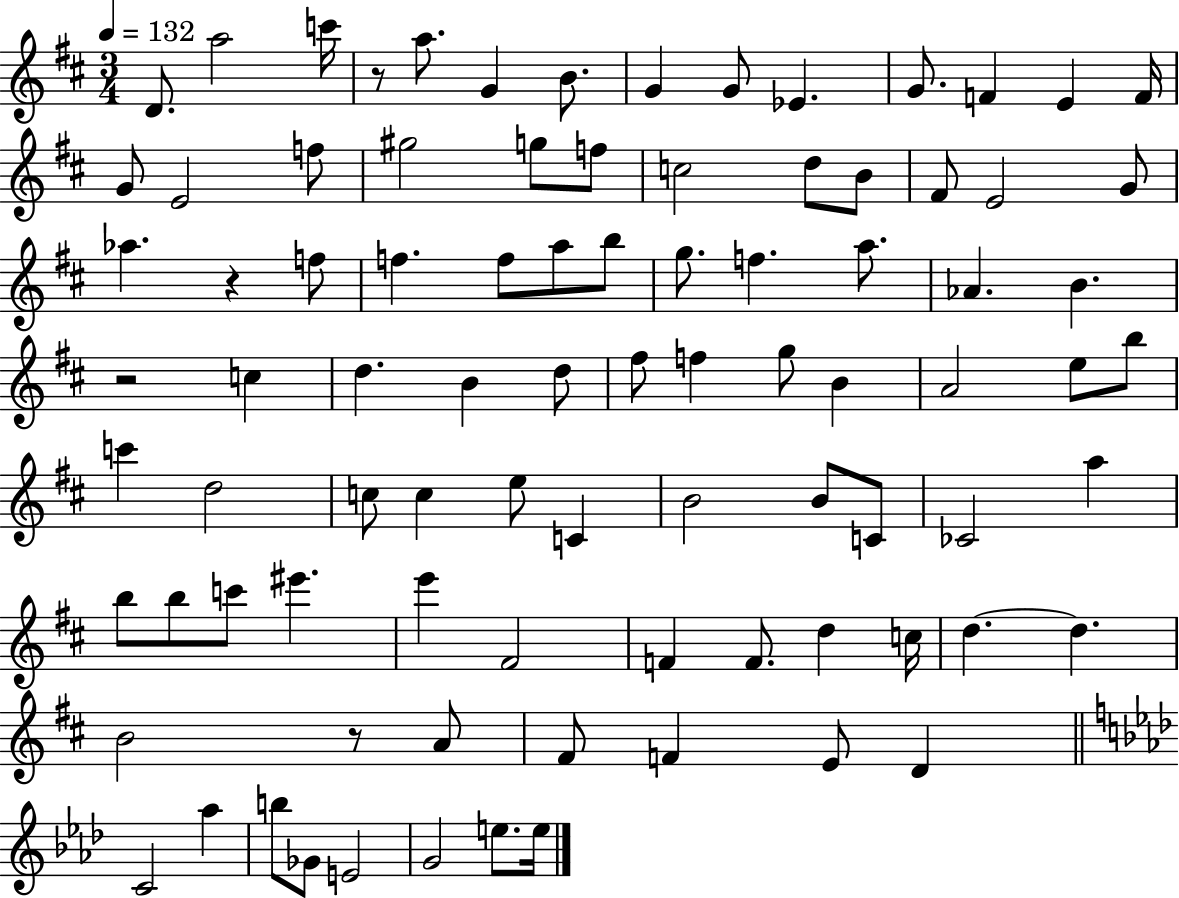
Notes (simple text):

D4/e. A5/h C6/s R/e A5/e. G4/q B4/e. G4/q G4/e Eb4/q. G4/e. F4/q E4/q F4/s G4/e E4/h F5/e G#5/h G5/e F5/e C5/h D5/e B4/e F#4/e E4/h G4/e Ab5/q. R/q F5/e F5/q. F5/e A5/e B5/e G5/e. F5/q. A5/e. Ab4/q. B4/q. R/h C5/q D5/q. B4/q D5/e F#5/e F5/q G5/e B4/q A4/h E5/e B5/e C6/q D5/h C5/e C5/q E5/e C4/q B4/h B4/e C4/e Cb4/h A5/q B5/e B5/e C6/e E#6/q. E6/q F#4/h F4/q F4/e. D5/q C5/s D5/q. D5/q. B4/h R/e A4/e F#4/e F4/q E4/e D4/q C4/h Ab5/q B5/e Gb4/e E4/h G4/h E5/e. E5/s